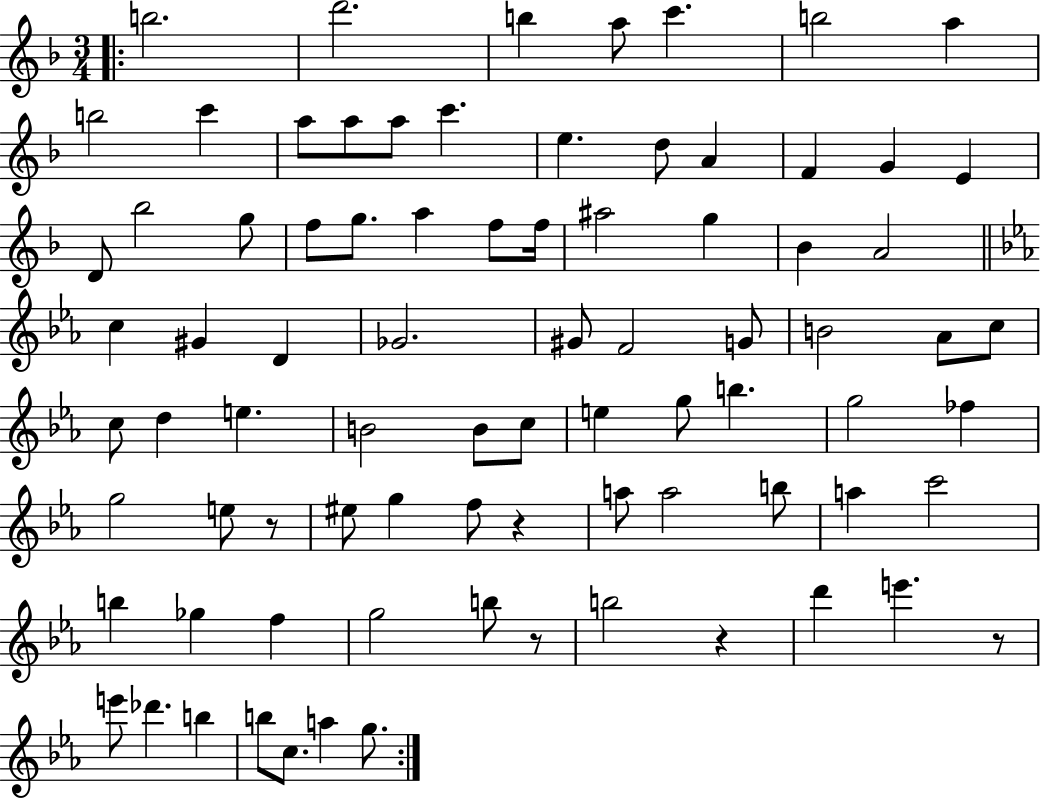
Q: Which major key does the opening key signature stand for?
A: F major